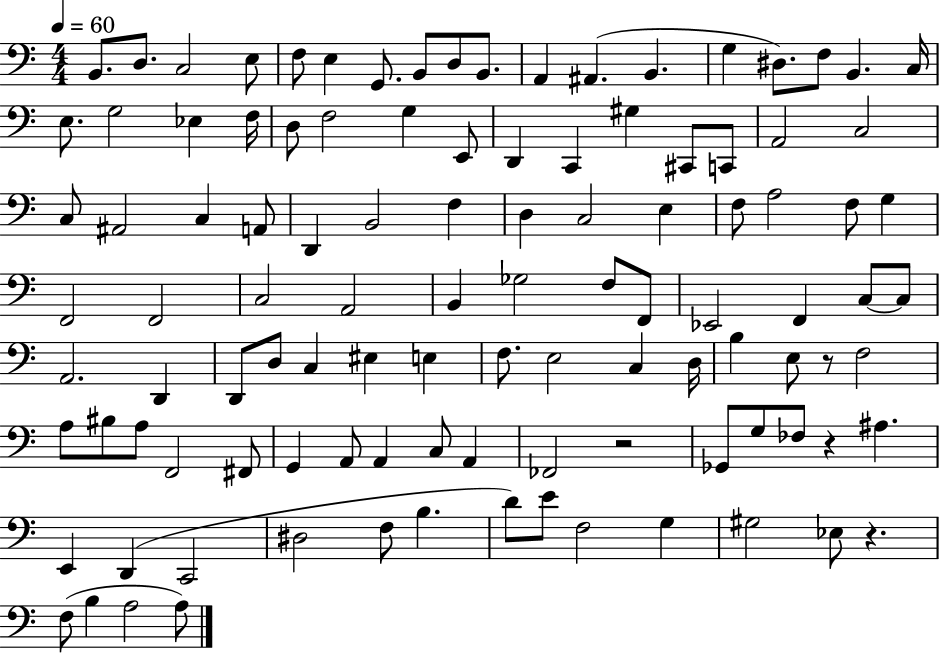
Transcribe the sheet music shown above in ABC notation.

X:1
T:
M:4/4
L:1/8
Q:1/4=60
K:C clef=bass
B,,3/2 D,3/2 C,4 E, | F, E,2 G,,3/2 B,, D, B,,3/2 | A,,2 (^A,,3 B,,3 | G,2 ^D,3/2) F, B,,3 C,/2 |
E,3/2 G,4 _E,2 F,/2 | D, F,4 G,2 E,, | D,,2 C,,2 ^G,2 ^C,, =C,, | A,,4 C,4 |
C, ^A,,4 C,2 =A,, | D,,2 B,,4 F,2 | D,2 C,4 E,2 | F, A,4 F, G,2 |
F,,4 F,,4 | C,4 A,,4 | B,,2 _G,4 F, F,, | _E,,4 F,,2 C,- C, |
A,,6 D,,2 | D,, D, C,2 ^E,2 =E,2 | F,3/2 E,4 C,2 D,/2 | B,2 E, z F,4 |
A, ^B, A, F,,4 ^F,, | G,,2 A,, A,,2 C, A,,2 | _F,,4 z4 | _G,, =G, _F, z2 ^A,3 |
E,,2 (D,,2 C,,4 | ^D,4 F, B,3 | D) E F,4 G,2 | ^G,4 _E, z3 |
(F, B,2 A,4 A,) |]